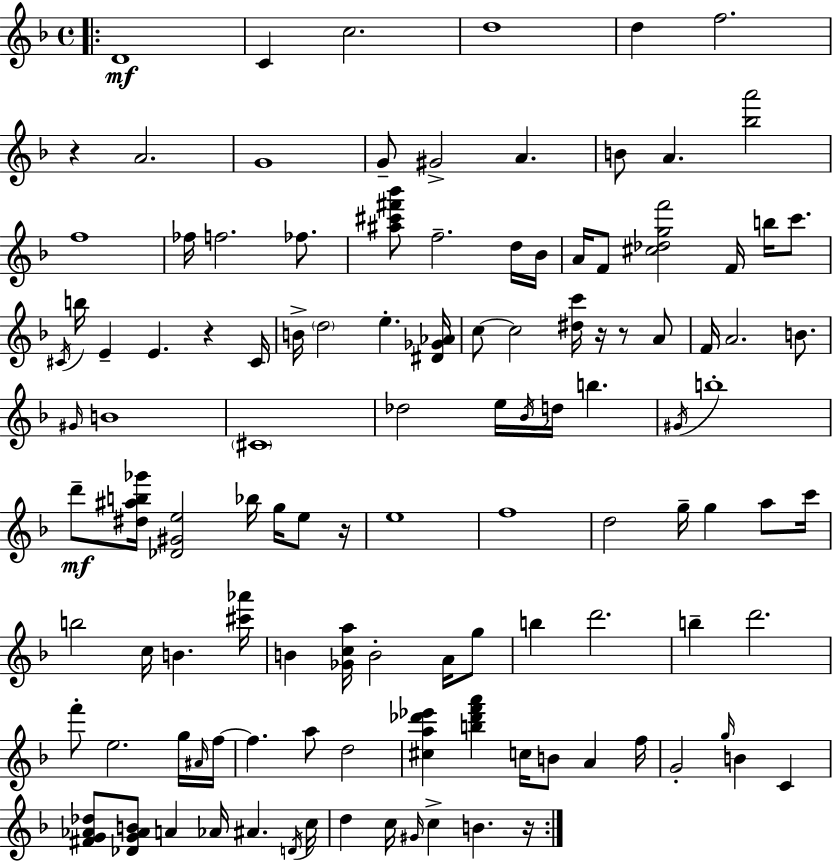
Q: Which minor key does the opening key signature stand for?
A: D minor